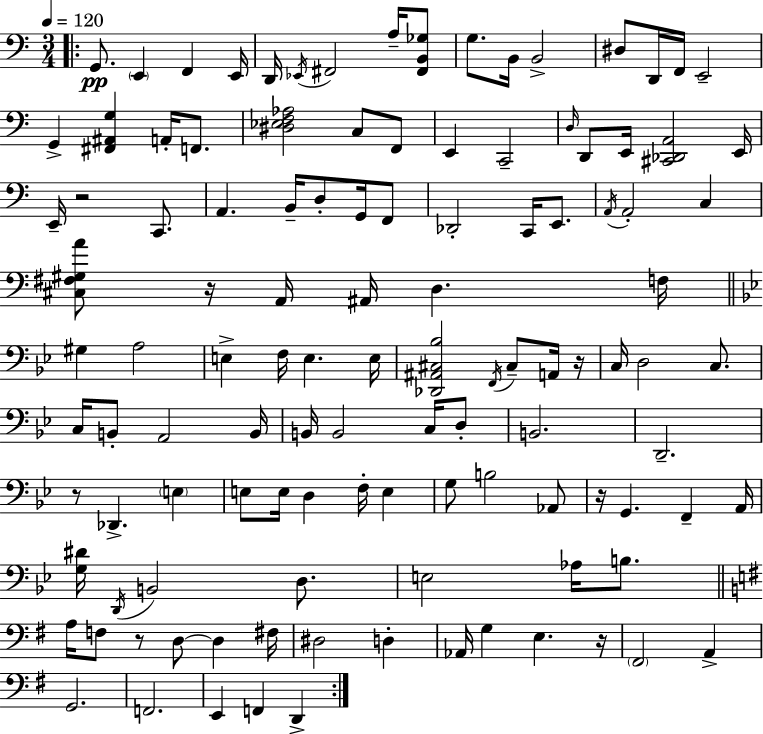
X:1
T:
M:3/4
L:1/8
Q:1/4=120
K:C clef=bass
|: !pp!G,,3/2 E,,2 F,,2 E,,/2 | D,,/2 {/_E,,/2} ^F,,4 !tenuto!A,/2 [^F,,B,,_G,] | G,3/2 B,,/2 !accent!B,,4 | ^D, =D,,/2 F,,/2 !tenuto!E,,4 |
!accent!G,,2 [^F,,^A,,G,]2 .=A,,/2 =F,,3/2 | [^D,_E,F,_A,]4 C, F,, | E,,2 !tenuto!C,,4 | {D,/2} D,, E,,/2 [^C,,_D,,A,,]4 E,,/2 |
!tenuto!E,,/2 z4 C,,3/2 | A,,3 !tenuto!B,,/2 .D, G,,/2 F,, | ._D,,4 C,,/2 E,,3/2 | {/A,,/2} .A,,4 C,2 |
[^C,^F,^G,A] z/2 A,,/2 ^A,,/2 D,3 =F,/2 ||
K:Gm clef=bass
^G,2 A,4 | !accent!=E,2 F,/2 =E,3 =E,/2 | [_D,,^A,,^C,B,]4 {/F,,/2} !tenuto!^C, =A,,/2 z/2 | C,/2 D,4 C,3/2 |
C,/2 .=B,, A,,4 =B,,/2 | =B,,/2 =B,,4 C,/2 .D, | =B,,6 | !tenuto!D,,6 |
z !accent!_D,,3 =E,2 | =E, =E,/2 D,2 .F,/2 =E,2 | G, =B,4 _A,, | z/2 G,,3 !tenuto!F,,2 A,,/2 |
[G,^D]/2 {/=D,,/2} =B,,4 =D,3/2 | =E,4 _A,/2 =B,3/2 ||
K:Em clef=bass
A,/2 =F, z D,- D,2 ^F,/2 | ^D,4 .=D,2 | _A,,/2 G,2 E,3 z/2 | F,,4 !accent!A,,2 |
G,,6 | =F,,6 | E,,2 =F,,2 !accent!D,,2 :|